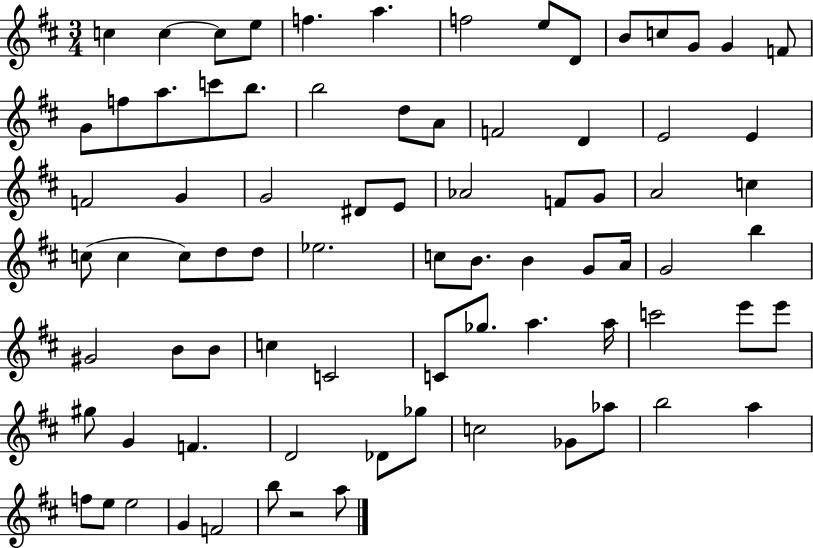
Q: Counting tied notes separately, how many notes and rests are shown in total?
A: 80